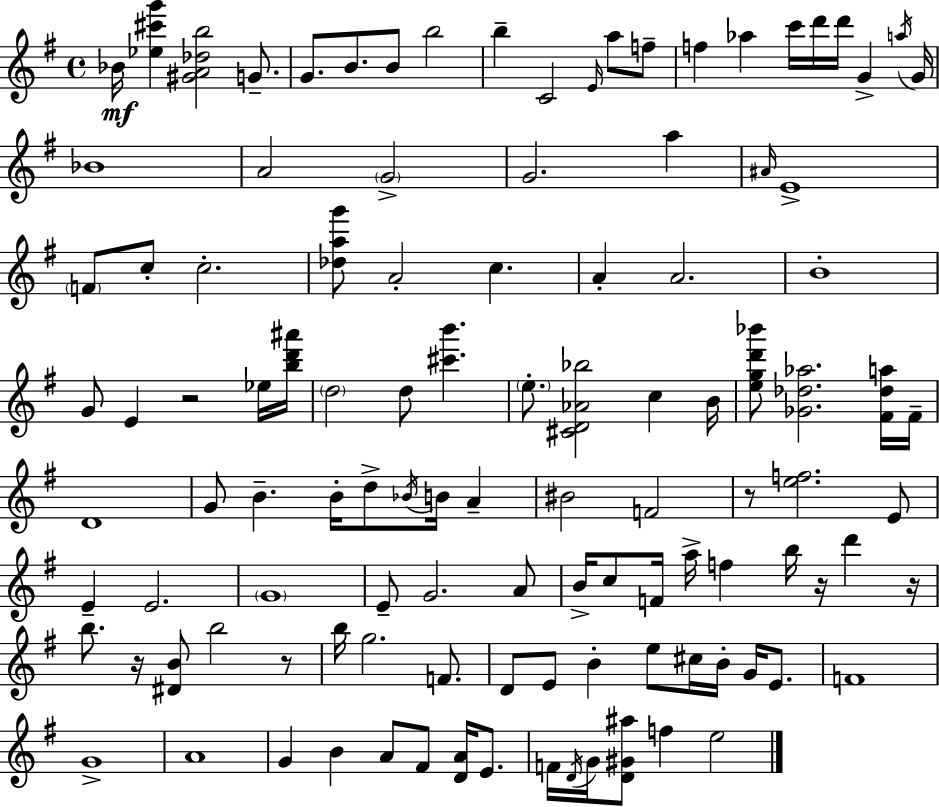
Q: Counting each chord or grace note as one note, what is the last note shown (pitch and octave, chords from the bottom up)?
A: E5